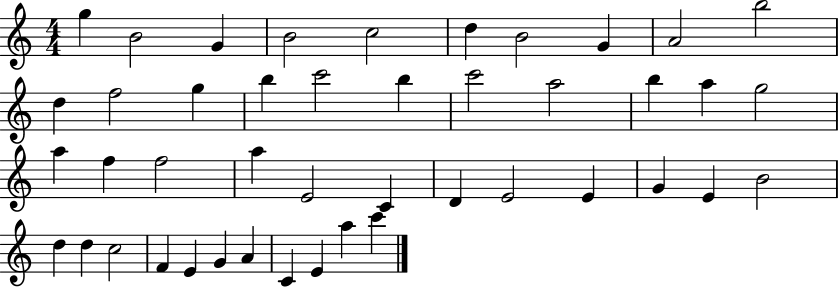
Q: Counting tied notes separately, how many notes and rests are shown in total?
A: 44